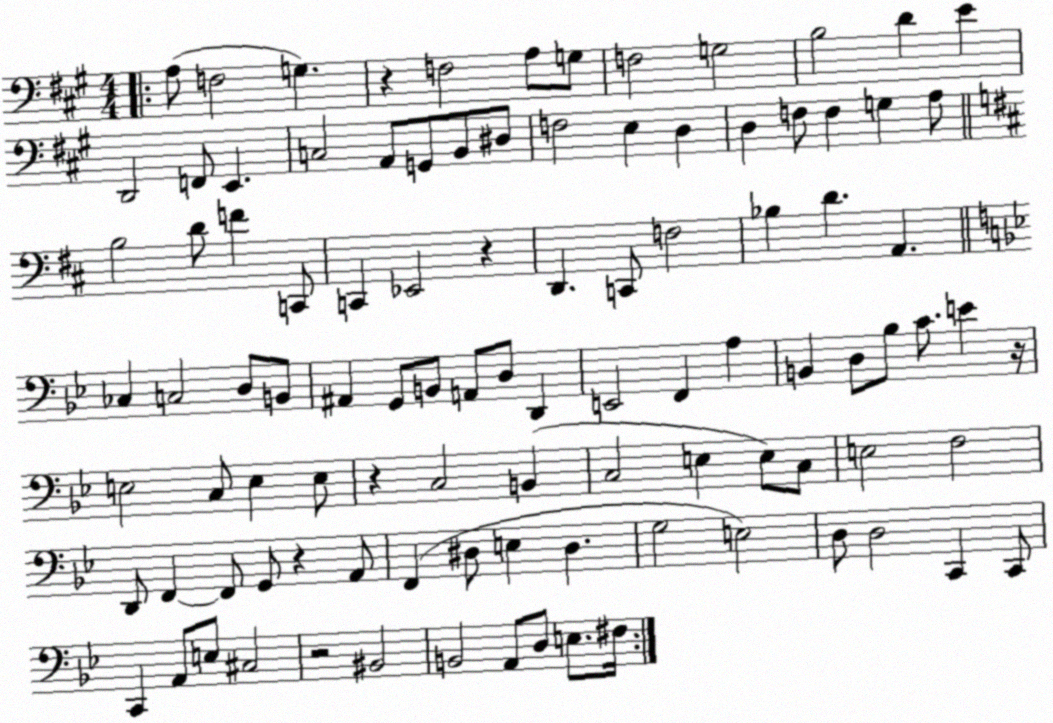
X:1
T:
M:4/4
L:1/8
K:A clef=bass
|: (A, =F,4 =G,3) | z2 =F,4 A, =G, | =F,4 =G,4 | B,4 D2 E2 |
D,,4 =F,, E,,3 | =C,4 A,, =G,, B,, ^D, | =F,4 E,2 D,2 | D,2 =F, =F,2 =G,2 A, ||
K:D clef=bass
B,4 D =F2 =C,, | =C,,2 _E,,4 z2 | D,,3 =C,, =F,4 | _B,2 D3 A,,3 ||
K:Bb clef=bass
_C,2 =C,4 D, =B,, | ^A,,2 G,, =B,, =A,, D, D,,2 | =E,,4 F,,2 A,2 | =B,,2 D, _B, C3/2 =E2 z/2 |
=E,4 C, =E,2 =E, | z2 C,4 (=B,,2 | C,4 =E,2 =E,) C, | =E,4 F,4 |
D,, F,,2- F,, G,, z2 A,, | (F,,2 ^D, =E,2 ^D,3 | G,4 =E,4) | D, D,4 C,,2 C,, |
C,,2 A,, =E, ^C,4 | z4 ^B,,4 | =B,,4 A,, D, =E,3/2 ^F,/2 :|